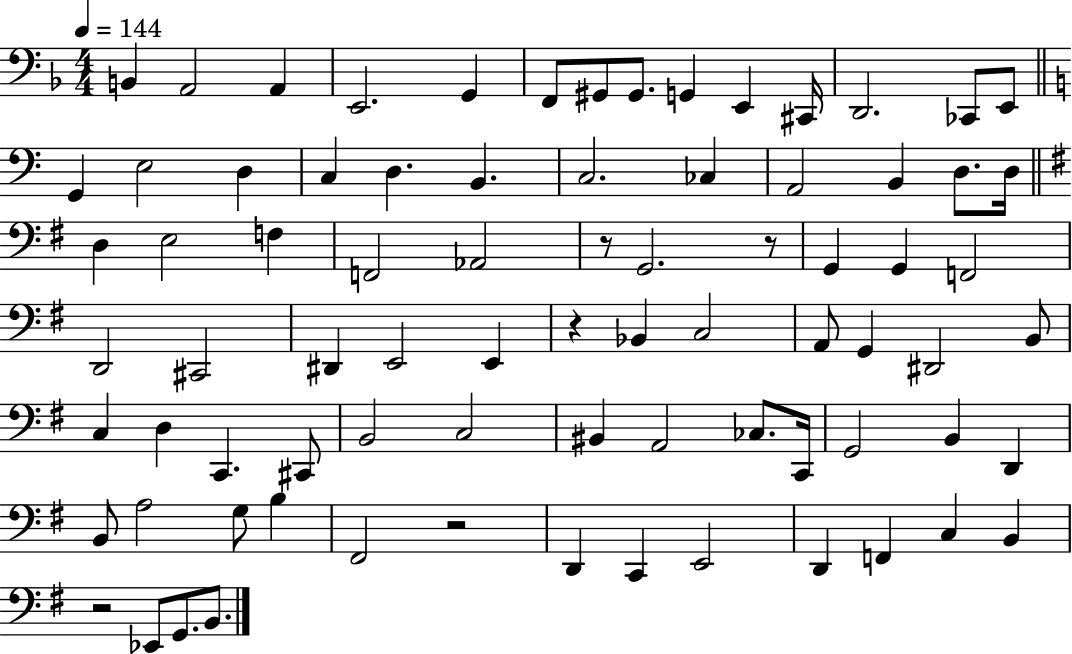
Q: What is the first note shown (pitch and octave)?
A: B2